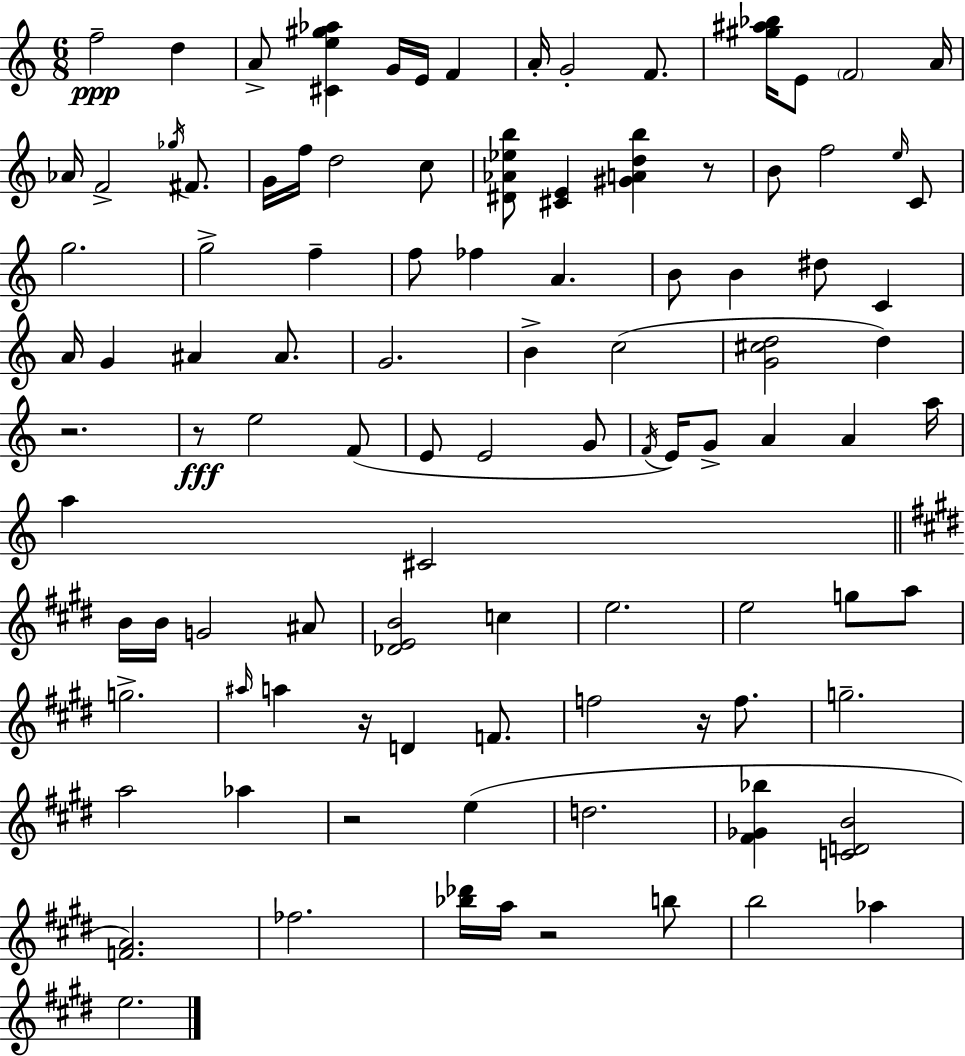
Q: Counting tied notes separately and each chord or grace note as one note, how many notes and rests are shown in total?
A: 100